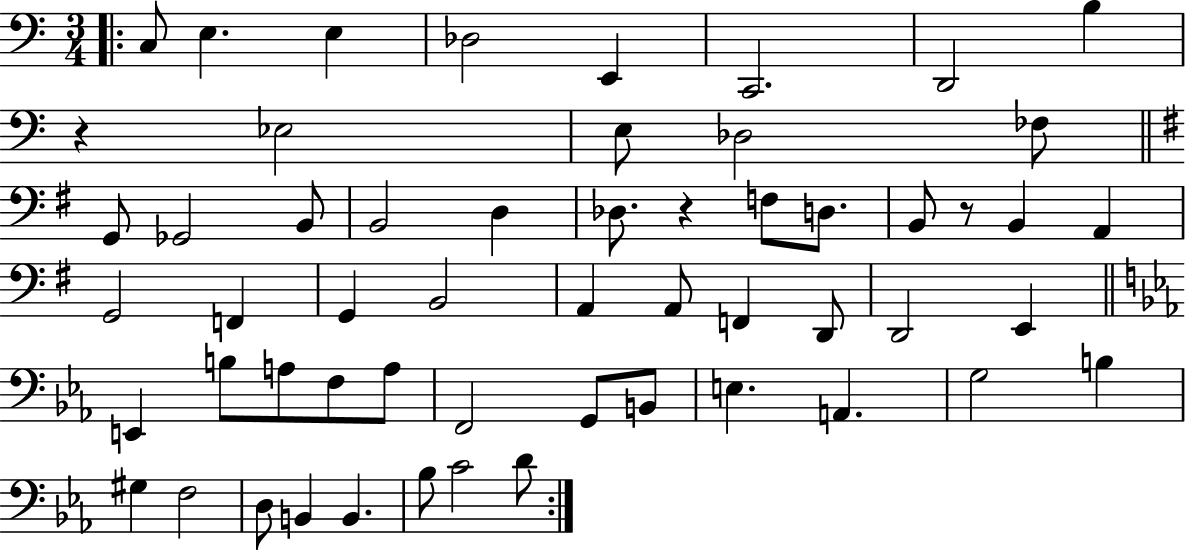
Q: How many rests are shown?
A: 3